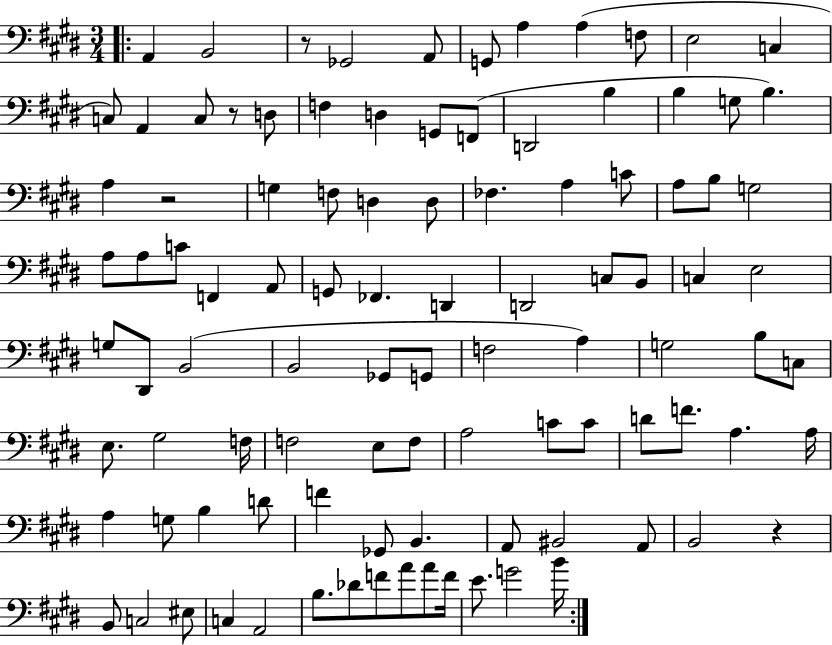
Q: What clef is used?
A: bass